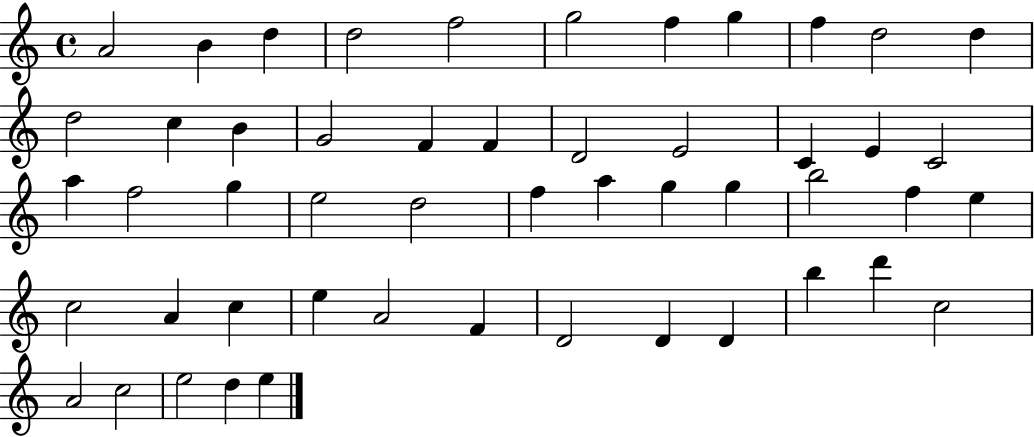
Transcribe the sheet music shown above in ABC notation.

X:1
T:
M:C
L:1/8
K:C
A4 B2 d2 | d4 f4 | g4 f2 g2 | f2 d4 d2 |
d4 c2 B2 | G4 F2 F2 | D4 E4 | C2 E2 C4 |
a2 f4 g2 | e4 d4 | f2 a2 g2 g2 | b4 f2 e2 |
c4 A2 c2 | e2 A4 F2 | D4 D2 D2 | b2 d'2 c4 |
A4 c4 | e4 d2 e2 |]